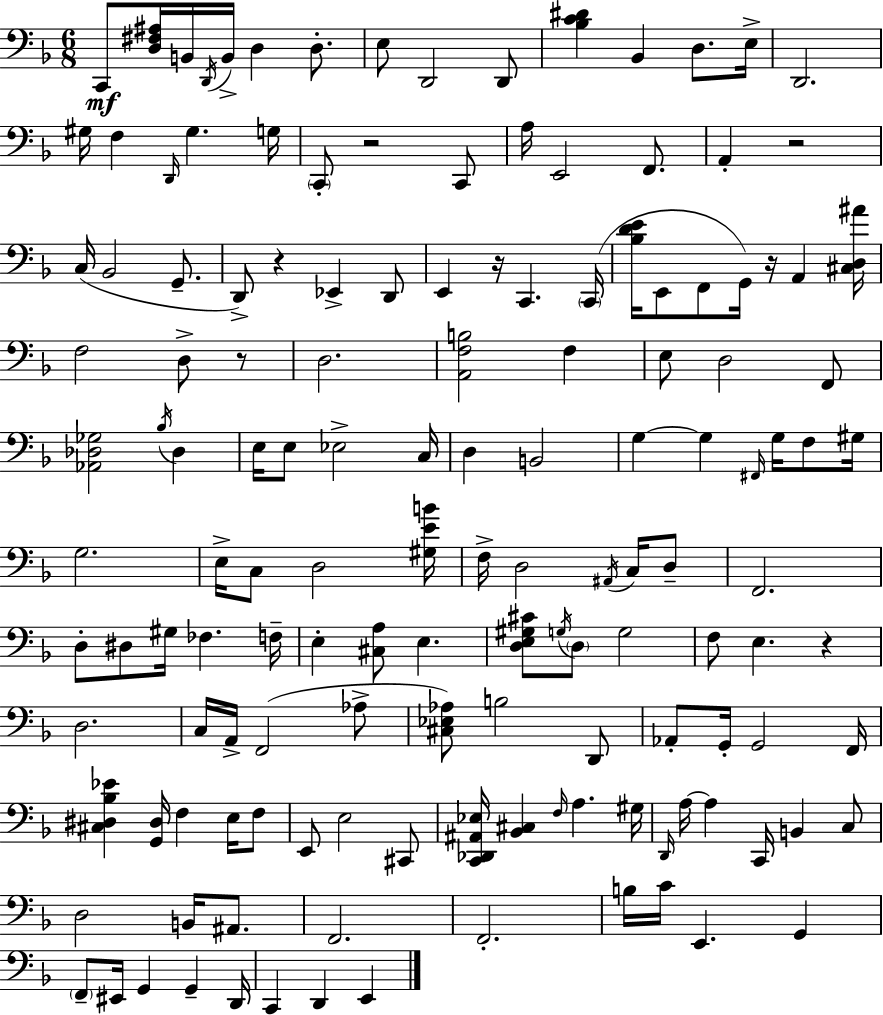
C2/e [D3,F#3,A#3]/s B2/s {D2/s} B2/s D3/q D3/e. E3/e D2/h D2/e [Bb3,C4,D#4]/q Bb2/q D3/e. E3/s D2/h. G#3/s F3/q {D2/s} G#3/q. G3/s C2/e R/h C2/e A3/s E2/h F2/e. A2/q R/h C3/s Bb2/h G2/e. D2/e R/q Eb2/q D2/e E2/q R/s C2/q. C2/s [Bb3,D4,E4]/s E2/e F2/e G2/s R/s A2/q [C#3,D3,A#4]/s F3/h D3/e R/e D3/h. [A2,F3,B3]/h F3/q E3/e D3/h F2/e [Ab2,Db3,Gb3]/h {Bb3/s} Db3/q E3/s E3/e Eb3/h C3/s D3/q B2/h G3/q G3/q {F#2/s} G3/s F3/e G#3/s G3/h. E3/s C3/e D3/h [G#3,E4,B4]/s F3/s D3/h {A#2/s} C3/s D3/e F2/h. D3/e D#3/e G#3/s Fb3/q. F3/s E3/q [C#3,A3]/e E3/q. [D3,E3,G#3,C#4]/e {G3/s} D3/e G3/h F3/e E3/q. R/q D3/h. C3/s A2/s F2/h Ab3/e [C#3,Eb3,Ab3]/e B3/h D2/e Ab2/e G2/s G2/h F2/s [C#3,D#3,Bb3,Eb4]/q [G2,D#3]/s F3/q E3/s F3/e E2/e E3/h C#2/e [C2,Db2,A#2,Eb3]/s [Bb2,C#3]/q {F3/s} A3/q. G#3/s {D2/s} A3/s A3/q C2/s B2/q C3/e D3/h B2/s A#2/e. F2/h. F2/h. B3/s C4/s E2/q. G2/q F2/e E#2/s G2/q G2/q D2/s C2/q D2/q E2/q